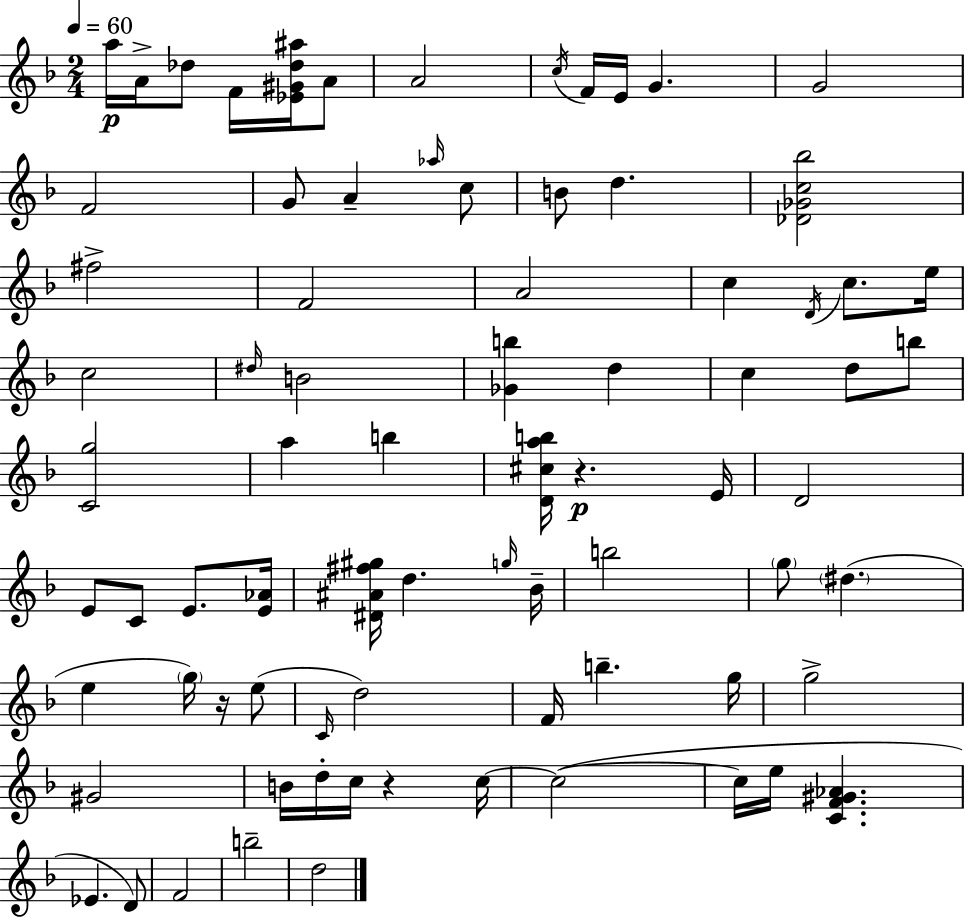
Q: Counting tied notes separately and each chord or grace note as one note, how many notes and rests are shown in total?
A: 78